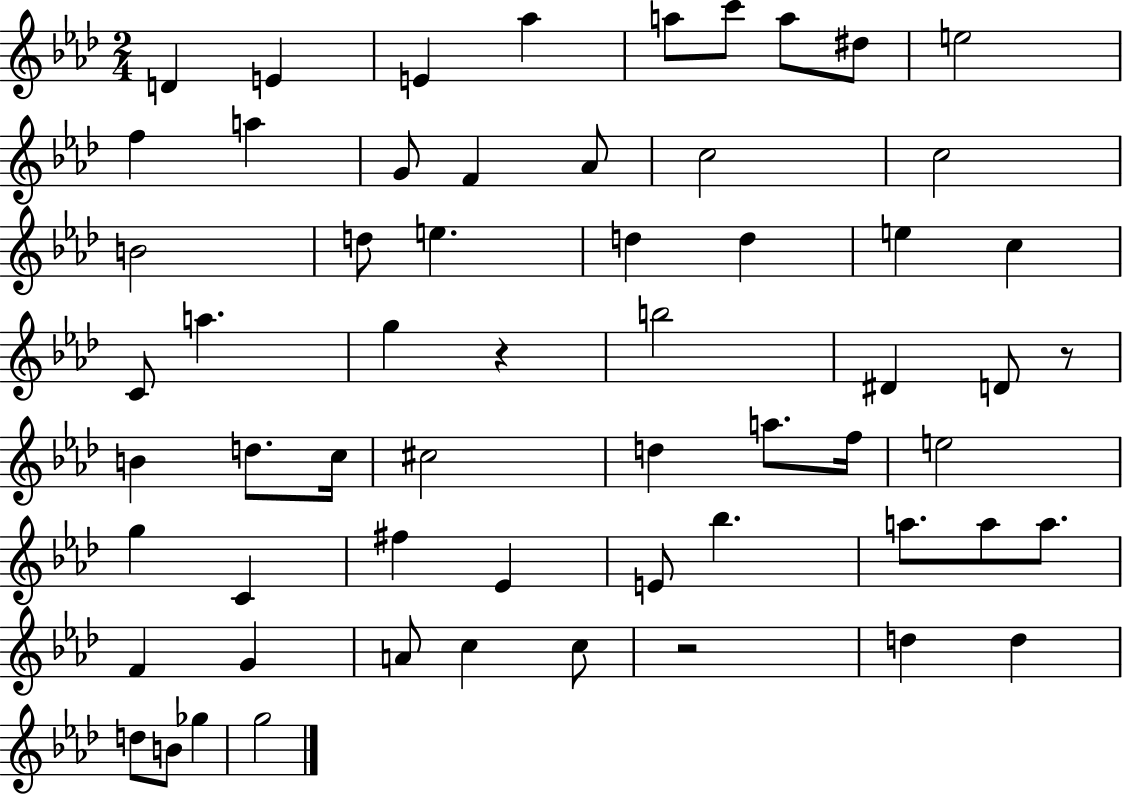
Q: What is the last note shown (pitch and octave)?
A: G5